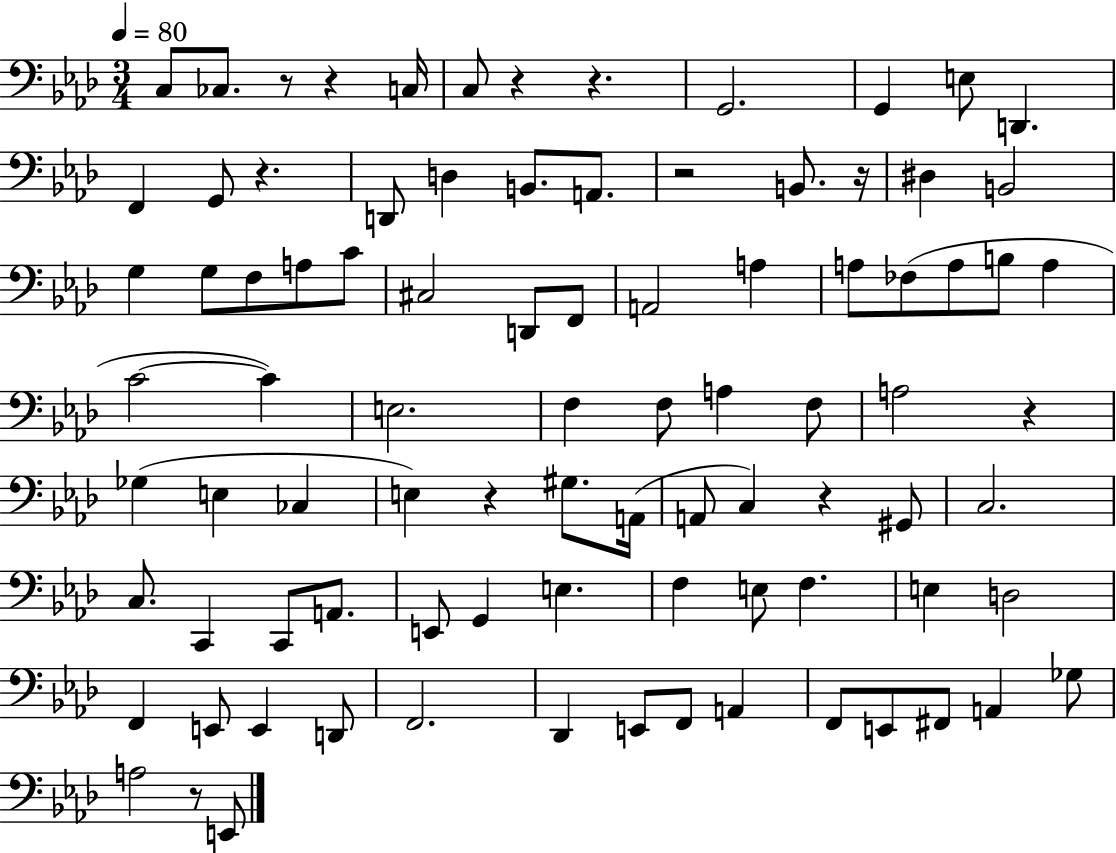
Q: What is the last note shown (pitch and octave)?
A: E2